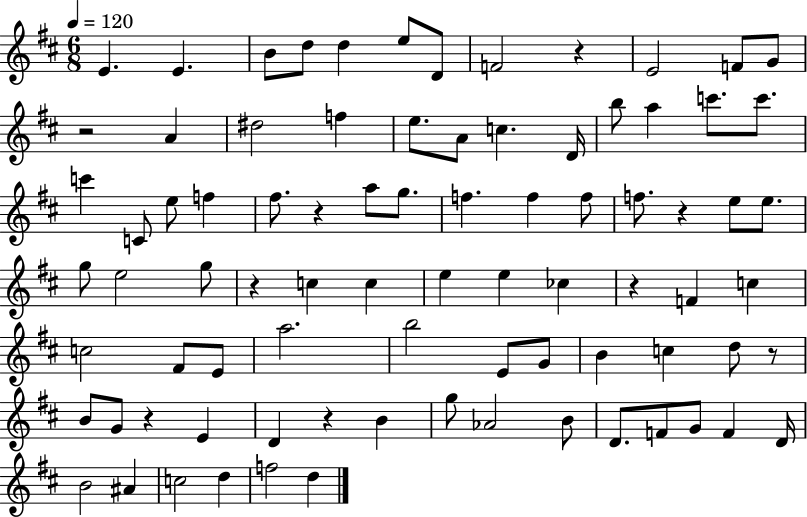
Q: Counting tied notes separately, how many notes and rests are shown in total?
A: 83